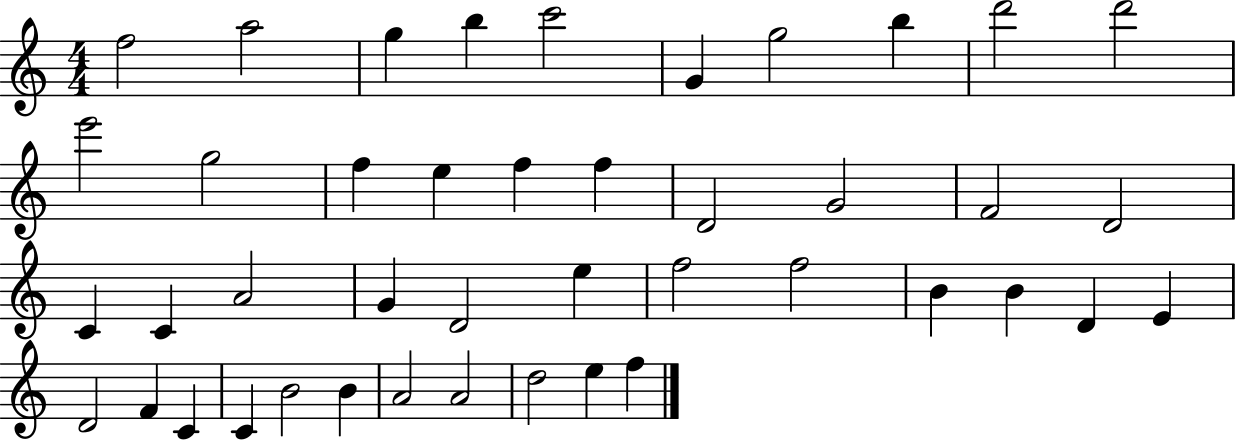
{
  \clef treble
  \numericTimeSignature
  \time 4/4
  \key c \major
  f''2 a''2 | g''4 b''4 c'''2 | g'4 g''2 b''4 | d'''2 d'''2 | \break e'''2 g''2 | f''4 e''4 f''4 f''4 | d'2 g'2 | f'2 d'2 | \break c'4 c'4 a'2 | g'4 d'2 e''4 | f''2 f''2 | b'4 b'4 d'4 e'4 | \break d'2 f'4 c'4 | c'4 b'2 b'4 | a'2 a'2 | d''2 e''4 f''4 | \break \bar "|."
}